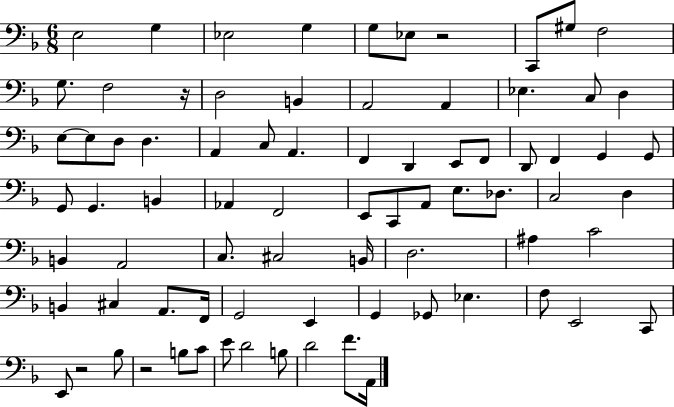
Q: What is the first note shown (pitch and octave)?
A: E3